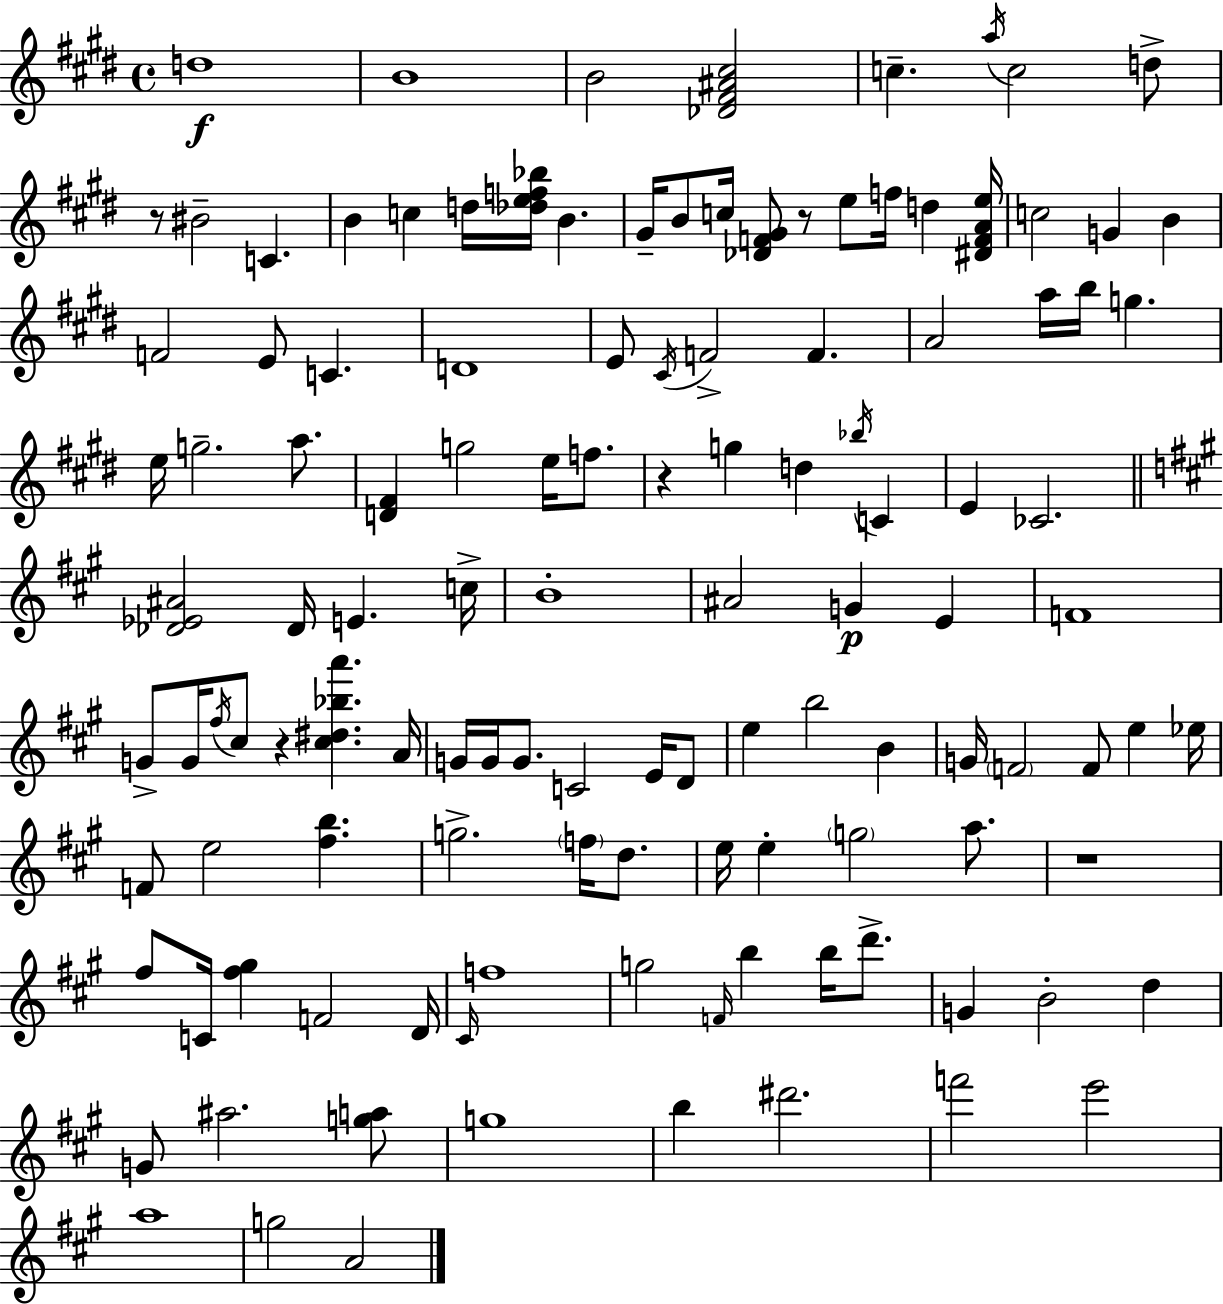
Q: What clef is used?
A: treble